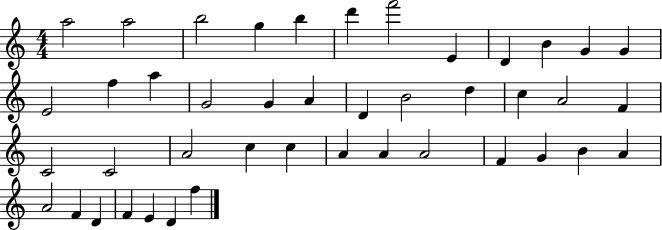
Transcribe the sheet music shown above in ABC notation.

X:1
T:
M:4/4
L:1/8
K:C
a4 a4 | b4 g2 b2 | d'2 f'4 E2 | D2 B2 G2 G2 |
E4 f2 a2 | G4 G2 A2 | D2 B4 d2 | c2 A4 F2 |
C4 C4 | A4 c2 c2 | A2 A2 A4 | F2 G2 B2 A2 |
A4 F2 D2 | F2 E2 D2 f2 |]